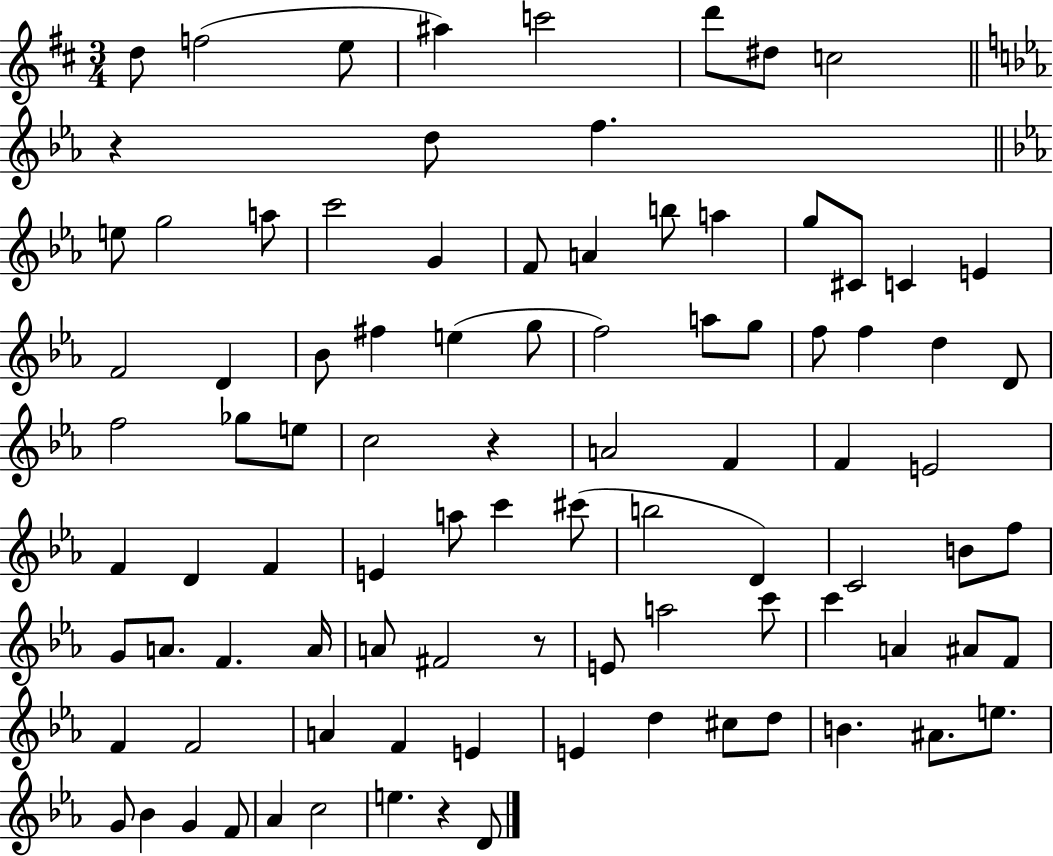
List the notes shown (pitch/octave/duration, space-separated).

D5/e F5/h E5/e A#5/q C6/h D6/e D#5/e C5/h R/q D5/e F5/q. E5/e G5/h A5/e C6/h G4/q F4/e A4/q B5/e A5/q G5/e C#4/e C4/q E4/q F4/h D4/q Bb4/e F#5/q E5/q G5/e F5/h A5/e G5/e F5/e F5/q D5/q D4/e F5/h Gb5/e E5/e C5/h R/q A4/h F4/q F4/q E4/h F4/q D4/q F4/q E4/q A5/e C6/q C#6/e B5/h D4/q C4/h B4/e F5/e G4/e A4/e. F4/q. A4/s A4/e F#4/h R/e E4/e A5/h C6/e C6/q A4/q A#4/e F4/e F4/q F4/h A4/q F4/q E4/q E4/q D5/q C#5/e D5/e B4/q. A#4/e. E5/e. G4/e Bb4/q G4/q F4/e Ab4/q C5/h E5/q. R/q D4/e